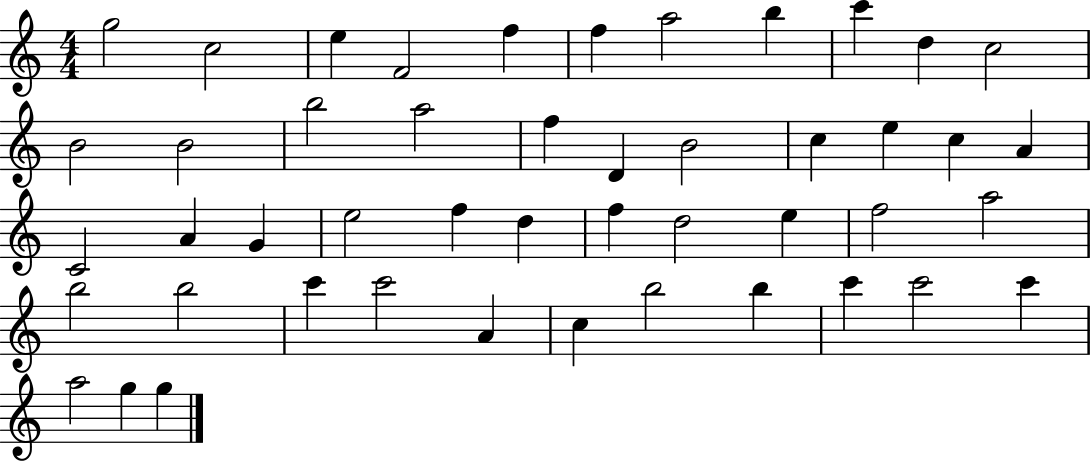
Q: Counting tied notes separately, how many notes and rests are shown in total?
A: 47